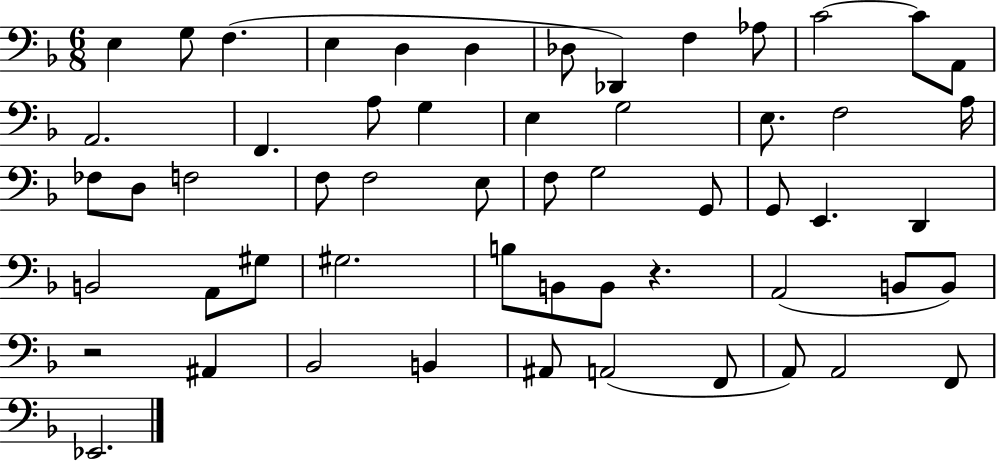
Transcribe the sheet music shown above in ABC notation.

X:1
T:
M:6/8
L:1/8
K:F clef=bass
E,2 G, (F,3 | E,2 D,2 D,2 | _D, _D,,2) F,2 _A, | C4- C A,, |
A,,6 | F,,3 A, G,2 | E,2 G,4 | E,3/2 F,4 A,/2 |
_F, D, =F,4 | F, F,4 E, | F, G,4 G,, | G,, E,,3 D,,2 |
=B,,4 A,, ^G, | ^G,6 | =B, =B,, =B,, z3 | (A,,4 =B,, =B,,) |
z4 ^A,,2 | B,,4 =B,,2 | ^A,, (=A,,4 F,, | A,,) A,,4 F,, |
_E,,6 |]